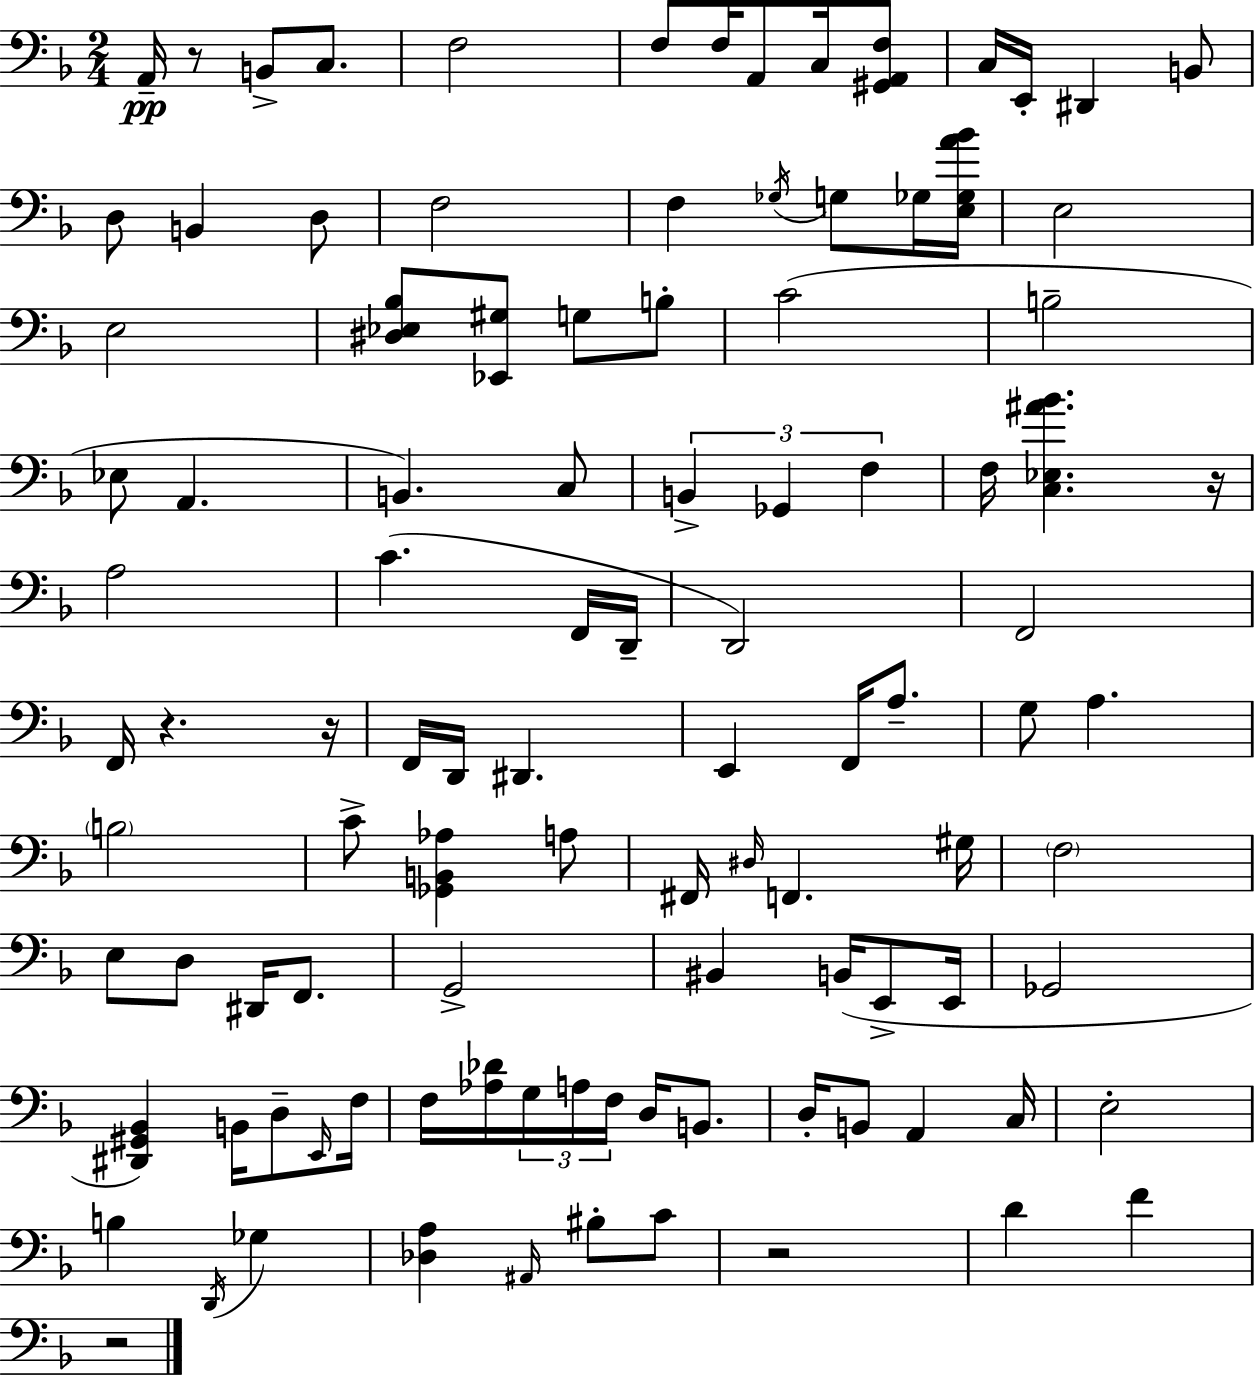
A2/s R/e B2/e C3/e. F3/h F3/e F3/s A2/e C3/s [G#2,A2,F3]/e C3/s E2/s D#2/q B2/e D3/e B2/q D3/e F3/h F3/q {Gb3/s} G3/e Gb3/s [E3,Gb3,A4,Bb4]/s E3/h E3/h [D#3,Eb3,Bb3]/e [Eb2,G#3]/e G3/e B3/e C4/h B3/h Eb3/e A2/q. B2/q. C3/e 3(B2/q Gb2/q F3/q) F3/s [C3,Eb3,A#4,Bb4]/q. R/s A3/h C4/q. F2/s D2/s D2/h F2/h F2/s R/q. R/s F2/s D2/s D#2/q. E2/q F2/s A3/e. G3/e A3/q. B3/h C4/e [Gb2,B2,Ab3]/q A3/e F#2/s {D#3/s} F2/q. G#3/s F3/h E3/e D3/e D#2/s F2/e. G2/h B#2/q B2/s E2/e E2/s Gb2/h [D#2,G#2,Bb2]/q B2/s D3/e {E2/s} F3/s F3/s [Ab3,Db4]/s 3(G3/s A3/s F3/s) D3/s B2/e. D3/s B2/e A2/q C3/s E3/h B3/q {D2/s} Gb3/q [Db3,A3]/q {A#2/s} B#3/e C4/e R/h D4/q F4/q R/h